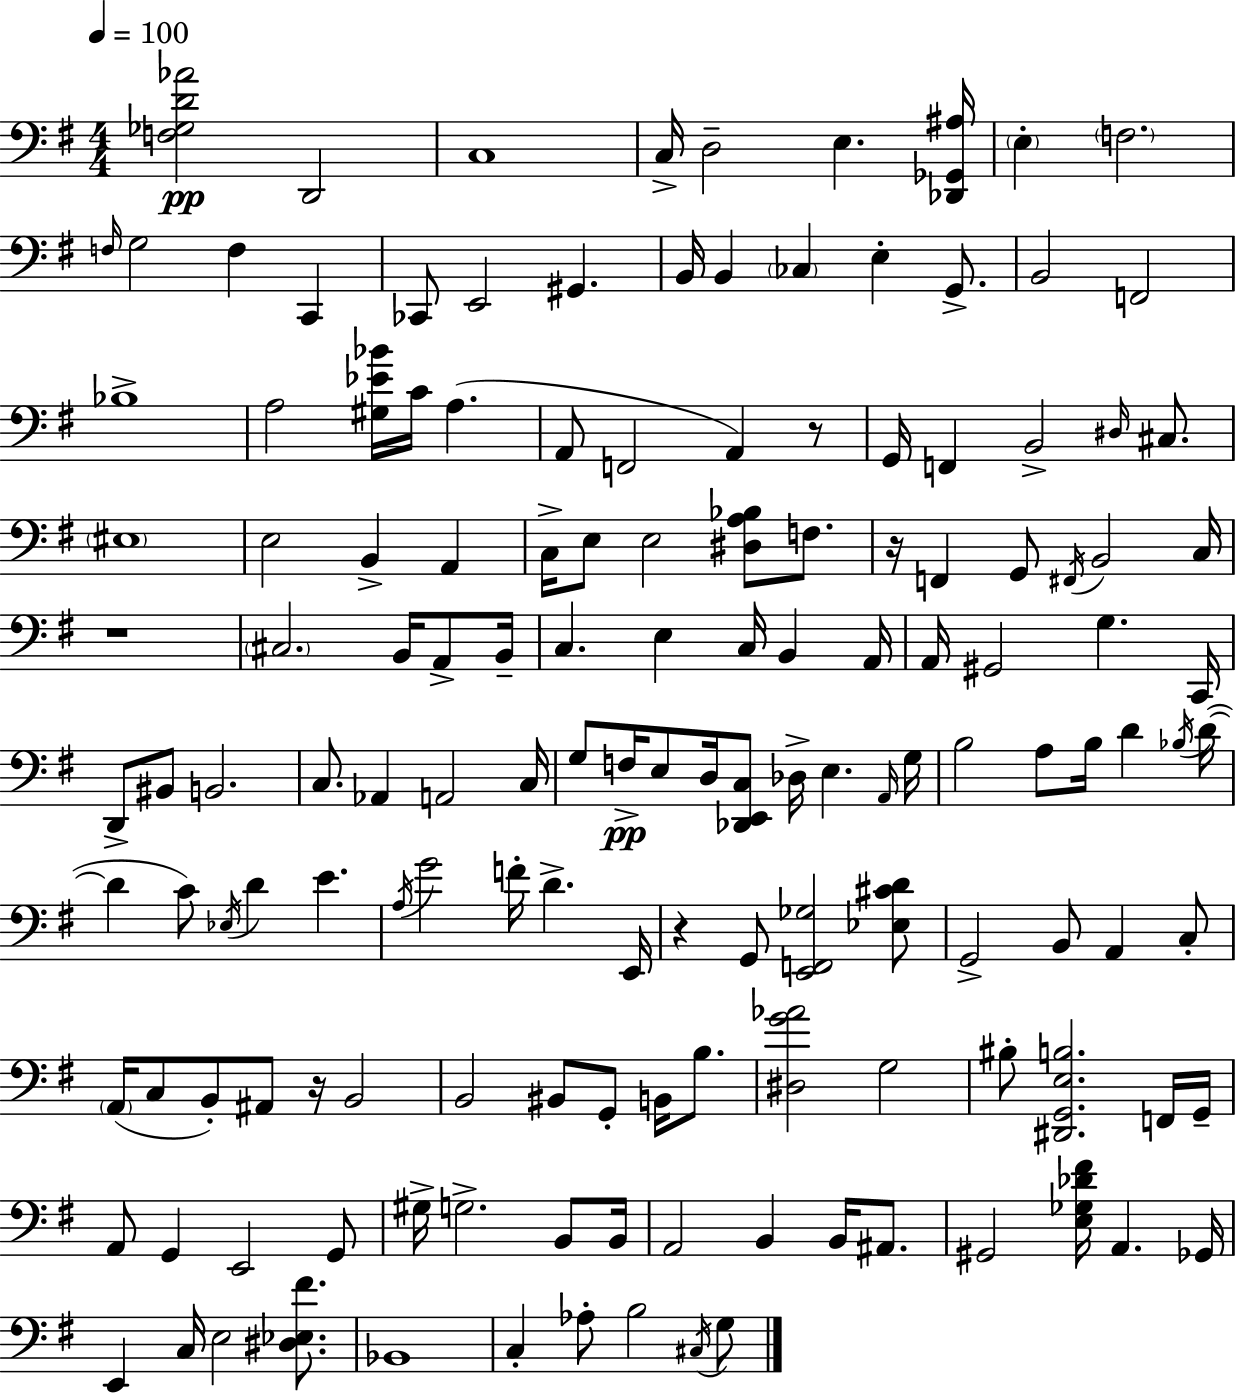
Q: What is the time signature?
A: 4/4